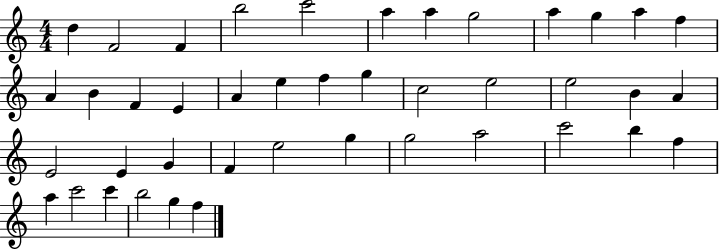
{
  \clef treble
  \numericTimeSignature
  \time 4/4
  \key c \major
  d''4 f'2 f'4 | b''2 c'''2 | a''4 a''4 g''2 | a''4 g''4 a''4 f''4 | \break a'4 b'4 f'4 e'4 | a'4 e''4 f''4 g''4 | c''2 e''2 | e''2 b'4 a'4 | \break e'2 e'4 g'4 | f'4 e''2 g''4 | g''2 a''2 | c'''2 b''4 f''4 | \break a''4 c'''2 c'''4 | b''2 g''4 f''4 | \bar "|."
}